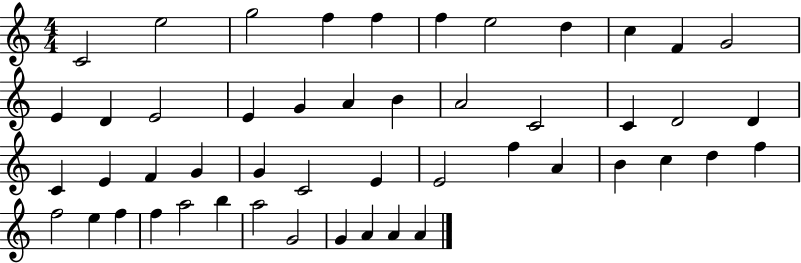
{
  \clef treble
  \numericTimeSignature
  \time 4/4
  \key c \major
  c'2 e''2 | g''2 f''4 f''4 | f''4 e''2 d''4 | c''4 f'4 g'2 | \break e'4 d'4 e'2 | e'4 g'4 a'4 b'4 | a'2 c'2 | c'4 d'2 d'4 | \break c'4 e'4 f'4 g'4 | g'4 c'2 e'4 | e'2 f''4 a'4 | b'4 c''4 d''4 f''4 | \break f''2 e''4 f''4 | f''4 a''2 b''4 | a''2 g'2 | g'4 a'4 a'4 a'4 | \break \bar "|."
}